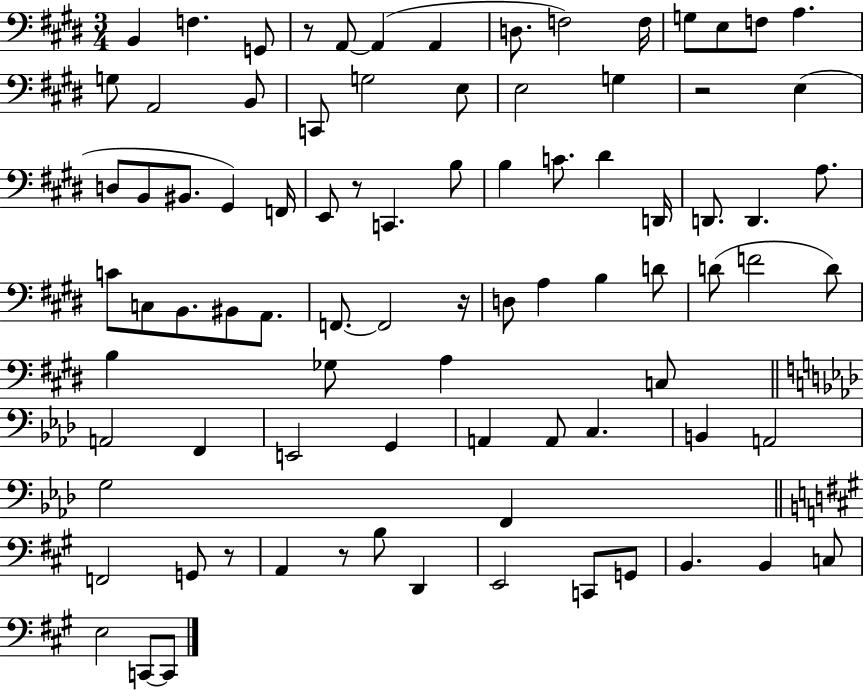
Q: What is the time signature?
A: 3/4